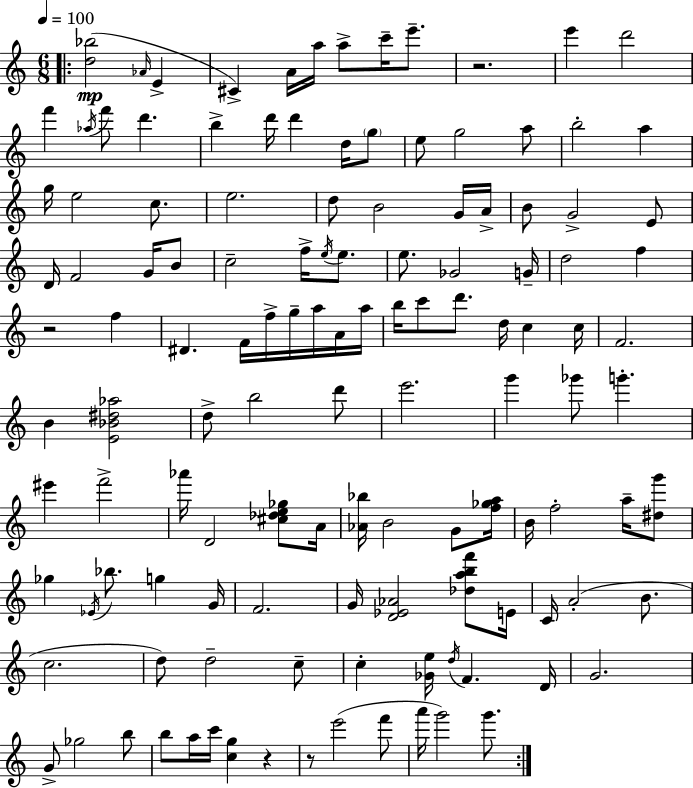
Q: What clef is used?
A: treble